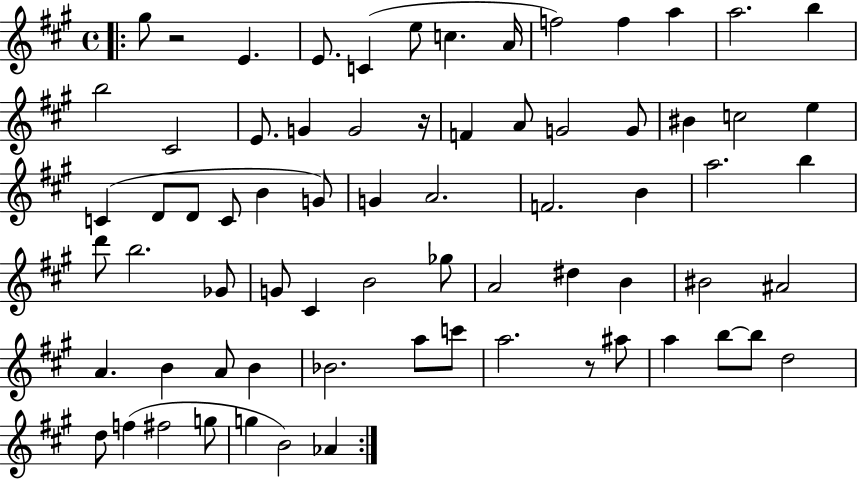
G#5/e R/h E4/q. E4/e. C4/q E5/e C5/q. A4/s F5/h F5/q A5/q A5/h. B5/q B5/h C#4/h E4/e. G4/q G4/h R/s F4/q A4/e G4/h G4/e B#4/q C5/h E5/q C4/q D4/e D4/e C4/e B4/q G4/e G4/q A4/h. F4/h. B4/q A5/h. B5/q D6/e B5/h. Gb4/e G4/e C#4/q B4/h Gb5/e A4/h D#5/q B4/q B#4/h A#4/h A4/q. B4/q A4/e B4/q Bb4/h. A5/e C6/e A5/h. R/e A#5/e A5/q B5/e B5/e D5/h D5/e F5/q F#5/h G5/e G5/q B4/h Ab4/q